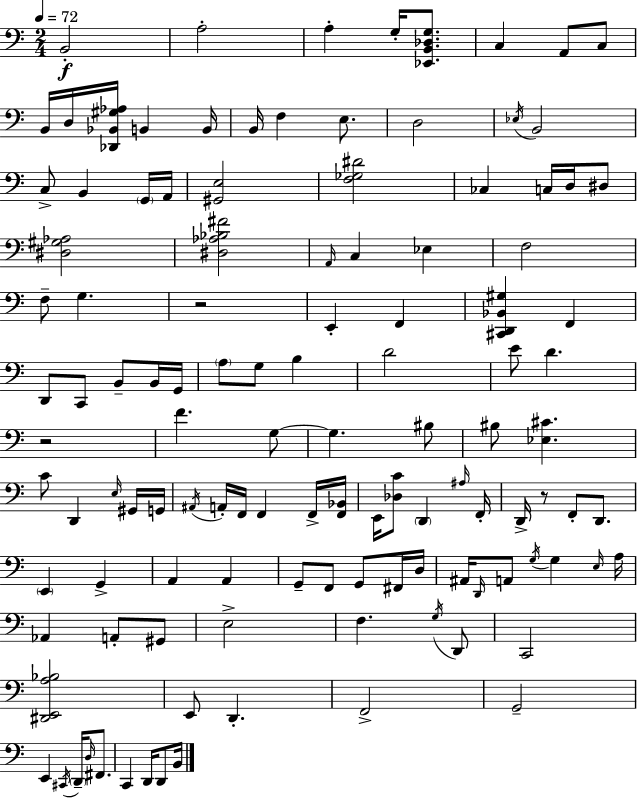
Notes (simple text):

B2/h A3/h A3/q G3/s [Eb2,B2,Db3,G3]/e. C3/q A2/e C3/e B2/s D3/s [Db2,Bb2,G#3,Ab3]/s B2/q B2/s B2/s F3/q E3/e. D3/h {Eb3/s} B2/h C3/e B2/q G2/s A2/s [G#2,E3]/h [F3,Gb3,D#4]/h Cb3/q C3/s D3/s D#3/e [D#3,G#3,Ab3]/h [D#3,Ab3,Bb3,F#4]/h {A2/s} C3/q Eb3/q F3/h F3/e G3/q. R/h E2/q F2/q [C#2,D2,Bb2,G#3]/q F2/q D2/e C2/e B2/e B2/s G2/s A3/e G3/e B3/q D4/h E4/e D4/q. R/h F4/q. G3/e G3/q. B#3/e B#3/e [Eb3,C#4]/q. C4/e D2/q {E3/s} G#2/s G2/s {A#2/s} A2/s F2/s F2/q F2/s [F2,Bb2]/s E2/s [Db3,C4]/e D2/q {A#3/s} F2/s D2/s R/e F2/e D2/e. E2/q G2/q A2/q A2/q G2/e F2/e G2/e F#2/s D3/s A#2/s {D2/s} A2/e {G3/s} G3/q {E3/s} A3/s Ab2/q A2/e G#2/e E3/h F3/q. {G3/s} D2/e C2/h [D#2,E2,A3,Bb3]/h E2/e D2/q. F2/h G2/h E2/q {C#2/s} D2/s {D3/s} F#2/e. C2/q D2/s D2/e B2/s